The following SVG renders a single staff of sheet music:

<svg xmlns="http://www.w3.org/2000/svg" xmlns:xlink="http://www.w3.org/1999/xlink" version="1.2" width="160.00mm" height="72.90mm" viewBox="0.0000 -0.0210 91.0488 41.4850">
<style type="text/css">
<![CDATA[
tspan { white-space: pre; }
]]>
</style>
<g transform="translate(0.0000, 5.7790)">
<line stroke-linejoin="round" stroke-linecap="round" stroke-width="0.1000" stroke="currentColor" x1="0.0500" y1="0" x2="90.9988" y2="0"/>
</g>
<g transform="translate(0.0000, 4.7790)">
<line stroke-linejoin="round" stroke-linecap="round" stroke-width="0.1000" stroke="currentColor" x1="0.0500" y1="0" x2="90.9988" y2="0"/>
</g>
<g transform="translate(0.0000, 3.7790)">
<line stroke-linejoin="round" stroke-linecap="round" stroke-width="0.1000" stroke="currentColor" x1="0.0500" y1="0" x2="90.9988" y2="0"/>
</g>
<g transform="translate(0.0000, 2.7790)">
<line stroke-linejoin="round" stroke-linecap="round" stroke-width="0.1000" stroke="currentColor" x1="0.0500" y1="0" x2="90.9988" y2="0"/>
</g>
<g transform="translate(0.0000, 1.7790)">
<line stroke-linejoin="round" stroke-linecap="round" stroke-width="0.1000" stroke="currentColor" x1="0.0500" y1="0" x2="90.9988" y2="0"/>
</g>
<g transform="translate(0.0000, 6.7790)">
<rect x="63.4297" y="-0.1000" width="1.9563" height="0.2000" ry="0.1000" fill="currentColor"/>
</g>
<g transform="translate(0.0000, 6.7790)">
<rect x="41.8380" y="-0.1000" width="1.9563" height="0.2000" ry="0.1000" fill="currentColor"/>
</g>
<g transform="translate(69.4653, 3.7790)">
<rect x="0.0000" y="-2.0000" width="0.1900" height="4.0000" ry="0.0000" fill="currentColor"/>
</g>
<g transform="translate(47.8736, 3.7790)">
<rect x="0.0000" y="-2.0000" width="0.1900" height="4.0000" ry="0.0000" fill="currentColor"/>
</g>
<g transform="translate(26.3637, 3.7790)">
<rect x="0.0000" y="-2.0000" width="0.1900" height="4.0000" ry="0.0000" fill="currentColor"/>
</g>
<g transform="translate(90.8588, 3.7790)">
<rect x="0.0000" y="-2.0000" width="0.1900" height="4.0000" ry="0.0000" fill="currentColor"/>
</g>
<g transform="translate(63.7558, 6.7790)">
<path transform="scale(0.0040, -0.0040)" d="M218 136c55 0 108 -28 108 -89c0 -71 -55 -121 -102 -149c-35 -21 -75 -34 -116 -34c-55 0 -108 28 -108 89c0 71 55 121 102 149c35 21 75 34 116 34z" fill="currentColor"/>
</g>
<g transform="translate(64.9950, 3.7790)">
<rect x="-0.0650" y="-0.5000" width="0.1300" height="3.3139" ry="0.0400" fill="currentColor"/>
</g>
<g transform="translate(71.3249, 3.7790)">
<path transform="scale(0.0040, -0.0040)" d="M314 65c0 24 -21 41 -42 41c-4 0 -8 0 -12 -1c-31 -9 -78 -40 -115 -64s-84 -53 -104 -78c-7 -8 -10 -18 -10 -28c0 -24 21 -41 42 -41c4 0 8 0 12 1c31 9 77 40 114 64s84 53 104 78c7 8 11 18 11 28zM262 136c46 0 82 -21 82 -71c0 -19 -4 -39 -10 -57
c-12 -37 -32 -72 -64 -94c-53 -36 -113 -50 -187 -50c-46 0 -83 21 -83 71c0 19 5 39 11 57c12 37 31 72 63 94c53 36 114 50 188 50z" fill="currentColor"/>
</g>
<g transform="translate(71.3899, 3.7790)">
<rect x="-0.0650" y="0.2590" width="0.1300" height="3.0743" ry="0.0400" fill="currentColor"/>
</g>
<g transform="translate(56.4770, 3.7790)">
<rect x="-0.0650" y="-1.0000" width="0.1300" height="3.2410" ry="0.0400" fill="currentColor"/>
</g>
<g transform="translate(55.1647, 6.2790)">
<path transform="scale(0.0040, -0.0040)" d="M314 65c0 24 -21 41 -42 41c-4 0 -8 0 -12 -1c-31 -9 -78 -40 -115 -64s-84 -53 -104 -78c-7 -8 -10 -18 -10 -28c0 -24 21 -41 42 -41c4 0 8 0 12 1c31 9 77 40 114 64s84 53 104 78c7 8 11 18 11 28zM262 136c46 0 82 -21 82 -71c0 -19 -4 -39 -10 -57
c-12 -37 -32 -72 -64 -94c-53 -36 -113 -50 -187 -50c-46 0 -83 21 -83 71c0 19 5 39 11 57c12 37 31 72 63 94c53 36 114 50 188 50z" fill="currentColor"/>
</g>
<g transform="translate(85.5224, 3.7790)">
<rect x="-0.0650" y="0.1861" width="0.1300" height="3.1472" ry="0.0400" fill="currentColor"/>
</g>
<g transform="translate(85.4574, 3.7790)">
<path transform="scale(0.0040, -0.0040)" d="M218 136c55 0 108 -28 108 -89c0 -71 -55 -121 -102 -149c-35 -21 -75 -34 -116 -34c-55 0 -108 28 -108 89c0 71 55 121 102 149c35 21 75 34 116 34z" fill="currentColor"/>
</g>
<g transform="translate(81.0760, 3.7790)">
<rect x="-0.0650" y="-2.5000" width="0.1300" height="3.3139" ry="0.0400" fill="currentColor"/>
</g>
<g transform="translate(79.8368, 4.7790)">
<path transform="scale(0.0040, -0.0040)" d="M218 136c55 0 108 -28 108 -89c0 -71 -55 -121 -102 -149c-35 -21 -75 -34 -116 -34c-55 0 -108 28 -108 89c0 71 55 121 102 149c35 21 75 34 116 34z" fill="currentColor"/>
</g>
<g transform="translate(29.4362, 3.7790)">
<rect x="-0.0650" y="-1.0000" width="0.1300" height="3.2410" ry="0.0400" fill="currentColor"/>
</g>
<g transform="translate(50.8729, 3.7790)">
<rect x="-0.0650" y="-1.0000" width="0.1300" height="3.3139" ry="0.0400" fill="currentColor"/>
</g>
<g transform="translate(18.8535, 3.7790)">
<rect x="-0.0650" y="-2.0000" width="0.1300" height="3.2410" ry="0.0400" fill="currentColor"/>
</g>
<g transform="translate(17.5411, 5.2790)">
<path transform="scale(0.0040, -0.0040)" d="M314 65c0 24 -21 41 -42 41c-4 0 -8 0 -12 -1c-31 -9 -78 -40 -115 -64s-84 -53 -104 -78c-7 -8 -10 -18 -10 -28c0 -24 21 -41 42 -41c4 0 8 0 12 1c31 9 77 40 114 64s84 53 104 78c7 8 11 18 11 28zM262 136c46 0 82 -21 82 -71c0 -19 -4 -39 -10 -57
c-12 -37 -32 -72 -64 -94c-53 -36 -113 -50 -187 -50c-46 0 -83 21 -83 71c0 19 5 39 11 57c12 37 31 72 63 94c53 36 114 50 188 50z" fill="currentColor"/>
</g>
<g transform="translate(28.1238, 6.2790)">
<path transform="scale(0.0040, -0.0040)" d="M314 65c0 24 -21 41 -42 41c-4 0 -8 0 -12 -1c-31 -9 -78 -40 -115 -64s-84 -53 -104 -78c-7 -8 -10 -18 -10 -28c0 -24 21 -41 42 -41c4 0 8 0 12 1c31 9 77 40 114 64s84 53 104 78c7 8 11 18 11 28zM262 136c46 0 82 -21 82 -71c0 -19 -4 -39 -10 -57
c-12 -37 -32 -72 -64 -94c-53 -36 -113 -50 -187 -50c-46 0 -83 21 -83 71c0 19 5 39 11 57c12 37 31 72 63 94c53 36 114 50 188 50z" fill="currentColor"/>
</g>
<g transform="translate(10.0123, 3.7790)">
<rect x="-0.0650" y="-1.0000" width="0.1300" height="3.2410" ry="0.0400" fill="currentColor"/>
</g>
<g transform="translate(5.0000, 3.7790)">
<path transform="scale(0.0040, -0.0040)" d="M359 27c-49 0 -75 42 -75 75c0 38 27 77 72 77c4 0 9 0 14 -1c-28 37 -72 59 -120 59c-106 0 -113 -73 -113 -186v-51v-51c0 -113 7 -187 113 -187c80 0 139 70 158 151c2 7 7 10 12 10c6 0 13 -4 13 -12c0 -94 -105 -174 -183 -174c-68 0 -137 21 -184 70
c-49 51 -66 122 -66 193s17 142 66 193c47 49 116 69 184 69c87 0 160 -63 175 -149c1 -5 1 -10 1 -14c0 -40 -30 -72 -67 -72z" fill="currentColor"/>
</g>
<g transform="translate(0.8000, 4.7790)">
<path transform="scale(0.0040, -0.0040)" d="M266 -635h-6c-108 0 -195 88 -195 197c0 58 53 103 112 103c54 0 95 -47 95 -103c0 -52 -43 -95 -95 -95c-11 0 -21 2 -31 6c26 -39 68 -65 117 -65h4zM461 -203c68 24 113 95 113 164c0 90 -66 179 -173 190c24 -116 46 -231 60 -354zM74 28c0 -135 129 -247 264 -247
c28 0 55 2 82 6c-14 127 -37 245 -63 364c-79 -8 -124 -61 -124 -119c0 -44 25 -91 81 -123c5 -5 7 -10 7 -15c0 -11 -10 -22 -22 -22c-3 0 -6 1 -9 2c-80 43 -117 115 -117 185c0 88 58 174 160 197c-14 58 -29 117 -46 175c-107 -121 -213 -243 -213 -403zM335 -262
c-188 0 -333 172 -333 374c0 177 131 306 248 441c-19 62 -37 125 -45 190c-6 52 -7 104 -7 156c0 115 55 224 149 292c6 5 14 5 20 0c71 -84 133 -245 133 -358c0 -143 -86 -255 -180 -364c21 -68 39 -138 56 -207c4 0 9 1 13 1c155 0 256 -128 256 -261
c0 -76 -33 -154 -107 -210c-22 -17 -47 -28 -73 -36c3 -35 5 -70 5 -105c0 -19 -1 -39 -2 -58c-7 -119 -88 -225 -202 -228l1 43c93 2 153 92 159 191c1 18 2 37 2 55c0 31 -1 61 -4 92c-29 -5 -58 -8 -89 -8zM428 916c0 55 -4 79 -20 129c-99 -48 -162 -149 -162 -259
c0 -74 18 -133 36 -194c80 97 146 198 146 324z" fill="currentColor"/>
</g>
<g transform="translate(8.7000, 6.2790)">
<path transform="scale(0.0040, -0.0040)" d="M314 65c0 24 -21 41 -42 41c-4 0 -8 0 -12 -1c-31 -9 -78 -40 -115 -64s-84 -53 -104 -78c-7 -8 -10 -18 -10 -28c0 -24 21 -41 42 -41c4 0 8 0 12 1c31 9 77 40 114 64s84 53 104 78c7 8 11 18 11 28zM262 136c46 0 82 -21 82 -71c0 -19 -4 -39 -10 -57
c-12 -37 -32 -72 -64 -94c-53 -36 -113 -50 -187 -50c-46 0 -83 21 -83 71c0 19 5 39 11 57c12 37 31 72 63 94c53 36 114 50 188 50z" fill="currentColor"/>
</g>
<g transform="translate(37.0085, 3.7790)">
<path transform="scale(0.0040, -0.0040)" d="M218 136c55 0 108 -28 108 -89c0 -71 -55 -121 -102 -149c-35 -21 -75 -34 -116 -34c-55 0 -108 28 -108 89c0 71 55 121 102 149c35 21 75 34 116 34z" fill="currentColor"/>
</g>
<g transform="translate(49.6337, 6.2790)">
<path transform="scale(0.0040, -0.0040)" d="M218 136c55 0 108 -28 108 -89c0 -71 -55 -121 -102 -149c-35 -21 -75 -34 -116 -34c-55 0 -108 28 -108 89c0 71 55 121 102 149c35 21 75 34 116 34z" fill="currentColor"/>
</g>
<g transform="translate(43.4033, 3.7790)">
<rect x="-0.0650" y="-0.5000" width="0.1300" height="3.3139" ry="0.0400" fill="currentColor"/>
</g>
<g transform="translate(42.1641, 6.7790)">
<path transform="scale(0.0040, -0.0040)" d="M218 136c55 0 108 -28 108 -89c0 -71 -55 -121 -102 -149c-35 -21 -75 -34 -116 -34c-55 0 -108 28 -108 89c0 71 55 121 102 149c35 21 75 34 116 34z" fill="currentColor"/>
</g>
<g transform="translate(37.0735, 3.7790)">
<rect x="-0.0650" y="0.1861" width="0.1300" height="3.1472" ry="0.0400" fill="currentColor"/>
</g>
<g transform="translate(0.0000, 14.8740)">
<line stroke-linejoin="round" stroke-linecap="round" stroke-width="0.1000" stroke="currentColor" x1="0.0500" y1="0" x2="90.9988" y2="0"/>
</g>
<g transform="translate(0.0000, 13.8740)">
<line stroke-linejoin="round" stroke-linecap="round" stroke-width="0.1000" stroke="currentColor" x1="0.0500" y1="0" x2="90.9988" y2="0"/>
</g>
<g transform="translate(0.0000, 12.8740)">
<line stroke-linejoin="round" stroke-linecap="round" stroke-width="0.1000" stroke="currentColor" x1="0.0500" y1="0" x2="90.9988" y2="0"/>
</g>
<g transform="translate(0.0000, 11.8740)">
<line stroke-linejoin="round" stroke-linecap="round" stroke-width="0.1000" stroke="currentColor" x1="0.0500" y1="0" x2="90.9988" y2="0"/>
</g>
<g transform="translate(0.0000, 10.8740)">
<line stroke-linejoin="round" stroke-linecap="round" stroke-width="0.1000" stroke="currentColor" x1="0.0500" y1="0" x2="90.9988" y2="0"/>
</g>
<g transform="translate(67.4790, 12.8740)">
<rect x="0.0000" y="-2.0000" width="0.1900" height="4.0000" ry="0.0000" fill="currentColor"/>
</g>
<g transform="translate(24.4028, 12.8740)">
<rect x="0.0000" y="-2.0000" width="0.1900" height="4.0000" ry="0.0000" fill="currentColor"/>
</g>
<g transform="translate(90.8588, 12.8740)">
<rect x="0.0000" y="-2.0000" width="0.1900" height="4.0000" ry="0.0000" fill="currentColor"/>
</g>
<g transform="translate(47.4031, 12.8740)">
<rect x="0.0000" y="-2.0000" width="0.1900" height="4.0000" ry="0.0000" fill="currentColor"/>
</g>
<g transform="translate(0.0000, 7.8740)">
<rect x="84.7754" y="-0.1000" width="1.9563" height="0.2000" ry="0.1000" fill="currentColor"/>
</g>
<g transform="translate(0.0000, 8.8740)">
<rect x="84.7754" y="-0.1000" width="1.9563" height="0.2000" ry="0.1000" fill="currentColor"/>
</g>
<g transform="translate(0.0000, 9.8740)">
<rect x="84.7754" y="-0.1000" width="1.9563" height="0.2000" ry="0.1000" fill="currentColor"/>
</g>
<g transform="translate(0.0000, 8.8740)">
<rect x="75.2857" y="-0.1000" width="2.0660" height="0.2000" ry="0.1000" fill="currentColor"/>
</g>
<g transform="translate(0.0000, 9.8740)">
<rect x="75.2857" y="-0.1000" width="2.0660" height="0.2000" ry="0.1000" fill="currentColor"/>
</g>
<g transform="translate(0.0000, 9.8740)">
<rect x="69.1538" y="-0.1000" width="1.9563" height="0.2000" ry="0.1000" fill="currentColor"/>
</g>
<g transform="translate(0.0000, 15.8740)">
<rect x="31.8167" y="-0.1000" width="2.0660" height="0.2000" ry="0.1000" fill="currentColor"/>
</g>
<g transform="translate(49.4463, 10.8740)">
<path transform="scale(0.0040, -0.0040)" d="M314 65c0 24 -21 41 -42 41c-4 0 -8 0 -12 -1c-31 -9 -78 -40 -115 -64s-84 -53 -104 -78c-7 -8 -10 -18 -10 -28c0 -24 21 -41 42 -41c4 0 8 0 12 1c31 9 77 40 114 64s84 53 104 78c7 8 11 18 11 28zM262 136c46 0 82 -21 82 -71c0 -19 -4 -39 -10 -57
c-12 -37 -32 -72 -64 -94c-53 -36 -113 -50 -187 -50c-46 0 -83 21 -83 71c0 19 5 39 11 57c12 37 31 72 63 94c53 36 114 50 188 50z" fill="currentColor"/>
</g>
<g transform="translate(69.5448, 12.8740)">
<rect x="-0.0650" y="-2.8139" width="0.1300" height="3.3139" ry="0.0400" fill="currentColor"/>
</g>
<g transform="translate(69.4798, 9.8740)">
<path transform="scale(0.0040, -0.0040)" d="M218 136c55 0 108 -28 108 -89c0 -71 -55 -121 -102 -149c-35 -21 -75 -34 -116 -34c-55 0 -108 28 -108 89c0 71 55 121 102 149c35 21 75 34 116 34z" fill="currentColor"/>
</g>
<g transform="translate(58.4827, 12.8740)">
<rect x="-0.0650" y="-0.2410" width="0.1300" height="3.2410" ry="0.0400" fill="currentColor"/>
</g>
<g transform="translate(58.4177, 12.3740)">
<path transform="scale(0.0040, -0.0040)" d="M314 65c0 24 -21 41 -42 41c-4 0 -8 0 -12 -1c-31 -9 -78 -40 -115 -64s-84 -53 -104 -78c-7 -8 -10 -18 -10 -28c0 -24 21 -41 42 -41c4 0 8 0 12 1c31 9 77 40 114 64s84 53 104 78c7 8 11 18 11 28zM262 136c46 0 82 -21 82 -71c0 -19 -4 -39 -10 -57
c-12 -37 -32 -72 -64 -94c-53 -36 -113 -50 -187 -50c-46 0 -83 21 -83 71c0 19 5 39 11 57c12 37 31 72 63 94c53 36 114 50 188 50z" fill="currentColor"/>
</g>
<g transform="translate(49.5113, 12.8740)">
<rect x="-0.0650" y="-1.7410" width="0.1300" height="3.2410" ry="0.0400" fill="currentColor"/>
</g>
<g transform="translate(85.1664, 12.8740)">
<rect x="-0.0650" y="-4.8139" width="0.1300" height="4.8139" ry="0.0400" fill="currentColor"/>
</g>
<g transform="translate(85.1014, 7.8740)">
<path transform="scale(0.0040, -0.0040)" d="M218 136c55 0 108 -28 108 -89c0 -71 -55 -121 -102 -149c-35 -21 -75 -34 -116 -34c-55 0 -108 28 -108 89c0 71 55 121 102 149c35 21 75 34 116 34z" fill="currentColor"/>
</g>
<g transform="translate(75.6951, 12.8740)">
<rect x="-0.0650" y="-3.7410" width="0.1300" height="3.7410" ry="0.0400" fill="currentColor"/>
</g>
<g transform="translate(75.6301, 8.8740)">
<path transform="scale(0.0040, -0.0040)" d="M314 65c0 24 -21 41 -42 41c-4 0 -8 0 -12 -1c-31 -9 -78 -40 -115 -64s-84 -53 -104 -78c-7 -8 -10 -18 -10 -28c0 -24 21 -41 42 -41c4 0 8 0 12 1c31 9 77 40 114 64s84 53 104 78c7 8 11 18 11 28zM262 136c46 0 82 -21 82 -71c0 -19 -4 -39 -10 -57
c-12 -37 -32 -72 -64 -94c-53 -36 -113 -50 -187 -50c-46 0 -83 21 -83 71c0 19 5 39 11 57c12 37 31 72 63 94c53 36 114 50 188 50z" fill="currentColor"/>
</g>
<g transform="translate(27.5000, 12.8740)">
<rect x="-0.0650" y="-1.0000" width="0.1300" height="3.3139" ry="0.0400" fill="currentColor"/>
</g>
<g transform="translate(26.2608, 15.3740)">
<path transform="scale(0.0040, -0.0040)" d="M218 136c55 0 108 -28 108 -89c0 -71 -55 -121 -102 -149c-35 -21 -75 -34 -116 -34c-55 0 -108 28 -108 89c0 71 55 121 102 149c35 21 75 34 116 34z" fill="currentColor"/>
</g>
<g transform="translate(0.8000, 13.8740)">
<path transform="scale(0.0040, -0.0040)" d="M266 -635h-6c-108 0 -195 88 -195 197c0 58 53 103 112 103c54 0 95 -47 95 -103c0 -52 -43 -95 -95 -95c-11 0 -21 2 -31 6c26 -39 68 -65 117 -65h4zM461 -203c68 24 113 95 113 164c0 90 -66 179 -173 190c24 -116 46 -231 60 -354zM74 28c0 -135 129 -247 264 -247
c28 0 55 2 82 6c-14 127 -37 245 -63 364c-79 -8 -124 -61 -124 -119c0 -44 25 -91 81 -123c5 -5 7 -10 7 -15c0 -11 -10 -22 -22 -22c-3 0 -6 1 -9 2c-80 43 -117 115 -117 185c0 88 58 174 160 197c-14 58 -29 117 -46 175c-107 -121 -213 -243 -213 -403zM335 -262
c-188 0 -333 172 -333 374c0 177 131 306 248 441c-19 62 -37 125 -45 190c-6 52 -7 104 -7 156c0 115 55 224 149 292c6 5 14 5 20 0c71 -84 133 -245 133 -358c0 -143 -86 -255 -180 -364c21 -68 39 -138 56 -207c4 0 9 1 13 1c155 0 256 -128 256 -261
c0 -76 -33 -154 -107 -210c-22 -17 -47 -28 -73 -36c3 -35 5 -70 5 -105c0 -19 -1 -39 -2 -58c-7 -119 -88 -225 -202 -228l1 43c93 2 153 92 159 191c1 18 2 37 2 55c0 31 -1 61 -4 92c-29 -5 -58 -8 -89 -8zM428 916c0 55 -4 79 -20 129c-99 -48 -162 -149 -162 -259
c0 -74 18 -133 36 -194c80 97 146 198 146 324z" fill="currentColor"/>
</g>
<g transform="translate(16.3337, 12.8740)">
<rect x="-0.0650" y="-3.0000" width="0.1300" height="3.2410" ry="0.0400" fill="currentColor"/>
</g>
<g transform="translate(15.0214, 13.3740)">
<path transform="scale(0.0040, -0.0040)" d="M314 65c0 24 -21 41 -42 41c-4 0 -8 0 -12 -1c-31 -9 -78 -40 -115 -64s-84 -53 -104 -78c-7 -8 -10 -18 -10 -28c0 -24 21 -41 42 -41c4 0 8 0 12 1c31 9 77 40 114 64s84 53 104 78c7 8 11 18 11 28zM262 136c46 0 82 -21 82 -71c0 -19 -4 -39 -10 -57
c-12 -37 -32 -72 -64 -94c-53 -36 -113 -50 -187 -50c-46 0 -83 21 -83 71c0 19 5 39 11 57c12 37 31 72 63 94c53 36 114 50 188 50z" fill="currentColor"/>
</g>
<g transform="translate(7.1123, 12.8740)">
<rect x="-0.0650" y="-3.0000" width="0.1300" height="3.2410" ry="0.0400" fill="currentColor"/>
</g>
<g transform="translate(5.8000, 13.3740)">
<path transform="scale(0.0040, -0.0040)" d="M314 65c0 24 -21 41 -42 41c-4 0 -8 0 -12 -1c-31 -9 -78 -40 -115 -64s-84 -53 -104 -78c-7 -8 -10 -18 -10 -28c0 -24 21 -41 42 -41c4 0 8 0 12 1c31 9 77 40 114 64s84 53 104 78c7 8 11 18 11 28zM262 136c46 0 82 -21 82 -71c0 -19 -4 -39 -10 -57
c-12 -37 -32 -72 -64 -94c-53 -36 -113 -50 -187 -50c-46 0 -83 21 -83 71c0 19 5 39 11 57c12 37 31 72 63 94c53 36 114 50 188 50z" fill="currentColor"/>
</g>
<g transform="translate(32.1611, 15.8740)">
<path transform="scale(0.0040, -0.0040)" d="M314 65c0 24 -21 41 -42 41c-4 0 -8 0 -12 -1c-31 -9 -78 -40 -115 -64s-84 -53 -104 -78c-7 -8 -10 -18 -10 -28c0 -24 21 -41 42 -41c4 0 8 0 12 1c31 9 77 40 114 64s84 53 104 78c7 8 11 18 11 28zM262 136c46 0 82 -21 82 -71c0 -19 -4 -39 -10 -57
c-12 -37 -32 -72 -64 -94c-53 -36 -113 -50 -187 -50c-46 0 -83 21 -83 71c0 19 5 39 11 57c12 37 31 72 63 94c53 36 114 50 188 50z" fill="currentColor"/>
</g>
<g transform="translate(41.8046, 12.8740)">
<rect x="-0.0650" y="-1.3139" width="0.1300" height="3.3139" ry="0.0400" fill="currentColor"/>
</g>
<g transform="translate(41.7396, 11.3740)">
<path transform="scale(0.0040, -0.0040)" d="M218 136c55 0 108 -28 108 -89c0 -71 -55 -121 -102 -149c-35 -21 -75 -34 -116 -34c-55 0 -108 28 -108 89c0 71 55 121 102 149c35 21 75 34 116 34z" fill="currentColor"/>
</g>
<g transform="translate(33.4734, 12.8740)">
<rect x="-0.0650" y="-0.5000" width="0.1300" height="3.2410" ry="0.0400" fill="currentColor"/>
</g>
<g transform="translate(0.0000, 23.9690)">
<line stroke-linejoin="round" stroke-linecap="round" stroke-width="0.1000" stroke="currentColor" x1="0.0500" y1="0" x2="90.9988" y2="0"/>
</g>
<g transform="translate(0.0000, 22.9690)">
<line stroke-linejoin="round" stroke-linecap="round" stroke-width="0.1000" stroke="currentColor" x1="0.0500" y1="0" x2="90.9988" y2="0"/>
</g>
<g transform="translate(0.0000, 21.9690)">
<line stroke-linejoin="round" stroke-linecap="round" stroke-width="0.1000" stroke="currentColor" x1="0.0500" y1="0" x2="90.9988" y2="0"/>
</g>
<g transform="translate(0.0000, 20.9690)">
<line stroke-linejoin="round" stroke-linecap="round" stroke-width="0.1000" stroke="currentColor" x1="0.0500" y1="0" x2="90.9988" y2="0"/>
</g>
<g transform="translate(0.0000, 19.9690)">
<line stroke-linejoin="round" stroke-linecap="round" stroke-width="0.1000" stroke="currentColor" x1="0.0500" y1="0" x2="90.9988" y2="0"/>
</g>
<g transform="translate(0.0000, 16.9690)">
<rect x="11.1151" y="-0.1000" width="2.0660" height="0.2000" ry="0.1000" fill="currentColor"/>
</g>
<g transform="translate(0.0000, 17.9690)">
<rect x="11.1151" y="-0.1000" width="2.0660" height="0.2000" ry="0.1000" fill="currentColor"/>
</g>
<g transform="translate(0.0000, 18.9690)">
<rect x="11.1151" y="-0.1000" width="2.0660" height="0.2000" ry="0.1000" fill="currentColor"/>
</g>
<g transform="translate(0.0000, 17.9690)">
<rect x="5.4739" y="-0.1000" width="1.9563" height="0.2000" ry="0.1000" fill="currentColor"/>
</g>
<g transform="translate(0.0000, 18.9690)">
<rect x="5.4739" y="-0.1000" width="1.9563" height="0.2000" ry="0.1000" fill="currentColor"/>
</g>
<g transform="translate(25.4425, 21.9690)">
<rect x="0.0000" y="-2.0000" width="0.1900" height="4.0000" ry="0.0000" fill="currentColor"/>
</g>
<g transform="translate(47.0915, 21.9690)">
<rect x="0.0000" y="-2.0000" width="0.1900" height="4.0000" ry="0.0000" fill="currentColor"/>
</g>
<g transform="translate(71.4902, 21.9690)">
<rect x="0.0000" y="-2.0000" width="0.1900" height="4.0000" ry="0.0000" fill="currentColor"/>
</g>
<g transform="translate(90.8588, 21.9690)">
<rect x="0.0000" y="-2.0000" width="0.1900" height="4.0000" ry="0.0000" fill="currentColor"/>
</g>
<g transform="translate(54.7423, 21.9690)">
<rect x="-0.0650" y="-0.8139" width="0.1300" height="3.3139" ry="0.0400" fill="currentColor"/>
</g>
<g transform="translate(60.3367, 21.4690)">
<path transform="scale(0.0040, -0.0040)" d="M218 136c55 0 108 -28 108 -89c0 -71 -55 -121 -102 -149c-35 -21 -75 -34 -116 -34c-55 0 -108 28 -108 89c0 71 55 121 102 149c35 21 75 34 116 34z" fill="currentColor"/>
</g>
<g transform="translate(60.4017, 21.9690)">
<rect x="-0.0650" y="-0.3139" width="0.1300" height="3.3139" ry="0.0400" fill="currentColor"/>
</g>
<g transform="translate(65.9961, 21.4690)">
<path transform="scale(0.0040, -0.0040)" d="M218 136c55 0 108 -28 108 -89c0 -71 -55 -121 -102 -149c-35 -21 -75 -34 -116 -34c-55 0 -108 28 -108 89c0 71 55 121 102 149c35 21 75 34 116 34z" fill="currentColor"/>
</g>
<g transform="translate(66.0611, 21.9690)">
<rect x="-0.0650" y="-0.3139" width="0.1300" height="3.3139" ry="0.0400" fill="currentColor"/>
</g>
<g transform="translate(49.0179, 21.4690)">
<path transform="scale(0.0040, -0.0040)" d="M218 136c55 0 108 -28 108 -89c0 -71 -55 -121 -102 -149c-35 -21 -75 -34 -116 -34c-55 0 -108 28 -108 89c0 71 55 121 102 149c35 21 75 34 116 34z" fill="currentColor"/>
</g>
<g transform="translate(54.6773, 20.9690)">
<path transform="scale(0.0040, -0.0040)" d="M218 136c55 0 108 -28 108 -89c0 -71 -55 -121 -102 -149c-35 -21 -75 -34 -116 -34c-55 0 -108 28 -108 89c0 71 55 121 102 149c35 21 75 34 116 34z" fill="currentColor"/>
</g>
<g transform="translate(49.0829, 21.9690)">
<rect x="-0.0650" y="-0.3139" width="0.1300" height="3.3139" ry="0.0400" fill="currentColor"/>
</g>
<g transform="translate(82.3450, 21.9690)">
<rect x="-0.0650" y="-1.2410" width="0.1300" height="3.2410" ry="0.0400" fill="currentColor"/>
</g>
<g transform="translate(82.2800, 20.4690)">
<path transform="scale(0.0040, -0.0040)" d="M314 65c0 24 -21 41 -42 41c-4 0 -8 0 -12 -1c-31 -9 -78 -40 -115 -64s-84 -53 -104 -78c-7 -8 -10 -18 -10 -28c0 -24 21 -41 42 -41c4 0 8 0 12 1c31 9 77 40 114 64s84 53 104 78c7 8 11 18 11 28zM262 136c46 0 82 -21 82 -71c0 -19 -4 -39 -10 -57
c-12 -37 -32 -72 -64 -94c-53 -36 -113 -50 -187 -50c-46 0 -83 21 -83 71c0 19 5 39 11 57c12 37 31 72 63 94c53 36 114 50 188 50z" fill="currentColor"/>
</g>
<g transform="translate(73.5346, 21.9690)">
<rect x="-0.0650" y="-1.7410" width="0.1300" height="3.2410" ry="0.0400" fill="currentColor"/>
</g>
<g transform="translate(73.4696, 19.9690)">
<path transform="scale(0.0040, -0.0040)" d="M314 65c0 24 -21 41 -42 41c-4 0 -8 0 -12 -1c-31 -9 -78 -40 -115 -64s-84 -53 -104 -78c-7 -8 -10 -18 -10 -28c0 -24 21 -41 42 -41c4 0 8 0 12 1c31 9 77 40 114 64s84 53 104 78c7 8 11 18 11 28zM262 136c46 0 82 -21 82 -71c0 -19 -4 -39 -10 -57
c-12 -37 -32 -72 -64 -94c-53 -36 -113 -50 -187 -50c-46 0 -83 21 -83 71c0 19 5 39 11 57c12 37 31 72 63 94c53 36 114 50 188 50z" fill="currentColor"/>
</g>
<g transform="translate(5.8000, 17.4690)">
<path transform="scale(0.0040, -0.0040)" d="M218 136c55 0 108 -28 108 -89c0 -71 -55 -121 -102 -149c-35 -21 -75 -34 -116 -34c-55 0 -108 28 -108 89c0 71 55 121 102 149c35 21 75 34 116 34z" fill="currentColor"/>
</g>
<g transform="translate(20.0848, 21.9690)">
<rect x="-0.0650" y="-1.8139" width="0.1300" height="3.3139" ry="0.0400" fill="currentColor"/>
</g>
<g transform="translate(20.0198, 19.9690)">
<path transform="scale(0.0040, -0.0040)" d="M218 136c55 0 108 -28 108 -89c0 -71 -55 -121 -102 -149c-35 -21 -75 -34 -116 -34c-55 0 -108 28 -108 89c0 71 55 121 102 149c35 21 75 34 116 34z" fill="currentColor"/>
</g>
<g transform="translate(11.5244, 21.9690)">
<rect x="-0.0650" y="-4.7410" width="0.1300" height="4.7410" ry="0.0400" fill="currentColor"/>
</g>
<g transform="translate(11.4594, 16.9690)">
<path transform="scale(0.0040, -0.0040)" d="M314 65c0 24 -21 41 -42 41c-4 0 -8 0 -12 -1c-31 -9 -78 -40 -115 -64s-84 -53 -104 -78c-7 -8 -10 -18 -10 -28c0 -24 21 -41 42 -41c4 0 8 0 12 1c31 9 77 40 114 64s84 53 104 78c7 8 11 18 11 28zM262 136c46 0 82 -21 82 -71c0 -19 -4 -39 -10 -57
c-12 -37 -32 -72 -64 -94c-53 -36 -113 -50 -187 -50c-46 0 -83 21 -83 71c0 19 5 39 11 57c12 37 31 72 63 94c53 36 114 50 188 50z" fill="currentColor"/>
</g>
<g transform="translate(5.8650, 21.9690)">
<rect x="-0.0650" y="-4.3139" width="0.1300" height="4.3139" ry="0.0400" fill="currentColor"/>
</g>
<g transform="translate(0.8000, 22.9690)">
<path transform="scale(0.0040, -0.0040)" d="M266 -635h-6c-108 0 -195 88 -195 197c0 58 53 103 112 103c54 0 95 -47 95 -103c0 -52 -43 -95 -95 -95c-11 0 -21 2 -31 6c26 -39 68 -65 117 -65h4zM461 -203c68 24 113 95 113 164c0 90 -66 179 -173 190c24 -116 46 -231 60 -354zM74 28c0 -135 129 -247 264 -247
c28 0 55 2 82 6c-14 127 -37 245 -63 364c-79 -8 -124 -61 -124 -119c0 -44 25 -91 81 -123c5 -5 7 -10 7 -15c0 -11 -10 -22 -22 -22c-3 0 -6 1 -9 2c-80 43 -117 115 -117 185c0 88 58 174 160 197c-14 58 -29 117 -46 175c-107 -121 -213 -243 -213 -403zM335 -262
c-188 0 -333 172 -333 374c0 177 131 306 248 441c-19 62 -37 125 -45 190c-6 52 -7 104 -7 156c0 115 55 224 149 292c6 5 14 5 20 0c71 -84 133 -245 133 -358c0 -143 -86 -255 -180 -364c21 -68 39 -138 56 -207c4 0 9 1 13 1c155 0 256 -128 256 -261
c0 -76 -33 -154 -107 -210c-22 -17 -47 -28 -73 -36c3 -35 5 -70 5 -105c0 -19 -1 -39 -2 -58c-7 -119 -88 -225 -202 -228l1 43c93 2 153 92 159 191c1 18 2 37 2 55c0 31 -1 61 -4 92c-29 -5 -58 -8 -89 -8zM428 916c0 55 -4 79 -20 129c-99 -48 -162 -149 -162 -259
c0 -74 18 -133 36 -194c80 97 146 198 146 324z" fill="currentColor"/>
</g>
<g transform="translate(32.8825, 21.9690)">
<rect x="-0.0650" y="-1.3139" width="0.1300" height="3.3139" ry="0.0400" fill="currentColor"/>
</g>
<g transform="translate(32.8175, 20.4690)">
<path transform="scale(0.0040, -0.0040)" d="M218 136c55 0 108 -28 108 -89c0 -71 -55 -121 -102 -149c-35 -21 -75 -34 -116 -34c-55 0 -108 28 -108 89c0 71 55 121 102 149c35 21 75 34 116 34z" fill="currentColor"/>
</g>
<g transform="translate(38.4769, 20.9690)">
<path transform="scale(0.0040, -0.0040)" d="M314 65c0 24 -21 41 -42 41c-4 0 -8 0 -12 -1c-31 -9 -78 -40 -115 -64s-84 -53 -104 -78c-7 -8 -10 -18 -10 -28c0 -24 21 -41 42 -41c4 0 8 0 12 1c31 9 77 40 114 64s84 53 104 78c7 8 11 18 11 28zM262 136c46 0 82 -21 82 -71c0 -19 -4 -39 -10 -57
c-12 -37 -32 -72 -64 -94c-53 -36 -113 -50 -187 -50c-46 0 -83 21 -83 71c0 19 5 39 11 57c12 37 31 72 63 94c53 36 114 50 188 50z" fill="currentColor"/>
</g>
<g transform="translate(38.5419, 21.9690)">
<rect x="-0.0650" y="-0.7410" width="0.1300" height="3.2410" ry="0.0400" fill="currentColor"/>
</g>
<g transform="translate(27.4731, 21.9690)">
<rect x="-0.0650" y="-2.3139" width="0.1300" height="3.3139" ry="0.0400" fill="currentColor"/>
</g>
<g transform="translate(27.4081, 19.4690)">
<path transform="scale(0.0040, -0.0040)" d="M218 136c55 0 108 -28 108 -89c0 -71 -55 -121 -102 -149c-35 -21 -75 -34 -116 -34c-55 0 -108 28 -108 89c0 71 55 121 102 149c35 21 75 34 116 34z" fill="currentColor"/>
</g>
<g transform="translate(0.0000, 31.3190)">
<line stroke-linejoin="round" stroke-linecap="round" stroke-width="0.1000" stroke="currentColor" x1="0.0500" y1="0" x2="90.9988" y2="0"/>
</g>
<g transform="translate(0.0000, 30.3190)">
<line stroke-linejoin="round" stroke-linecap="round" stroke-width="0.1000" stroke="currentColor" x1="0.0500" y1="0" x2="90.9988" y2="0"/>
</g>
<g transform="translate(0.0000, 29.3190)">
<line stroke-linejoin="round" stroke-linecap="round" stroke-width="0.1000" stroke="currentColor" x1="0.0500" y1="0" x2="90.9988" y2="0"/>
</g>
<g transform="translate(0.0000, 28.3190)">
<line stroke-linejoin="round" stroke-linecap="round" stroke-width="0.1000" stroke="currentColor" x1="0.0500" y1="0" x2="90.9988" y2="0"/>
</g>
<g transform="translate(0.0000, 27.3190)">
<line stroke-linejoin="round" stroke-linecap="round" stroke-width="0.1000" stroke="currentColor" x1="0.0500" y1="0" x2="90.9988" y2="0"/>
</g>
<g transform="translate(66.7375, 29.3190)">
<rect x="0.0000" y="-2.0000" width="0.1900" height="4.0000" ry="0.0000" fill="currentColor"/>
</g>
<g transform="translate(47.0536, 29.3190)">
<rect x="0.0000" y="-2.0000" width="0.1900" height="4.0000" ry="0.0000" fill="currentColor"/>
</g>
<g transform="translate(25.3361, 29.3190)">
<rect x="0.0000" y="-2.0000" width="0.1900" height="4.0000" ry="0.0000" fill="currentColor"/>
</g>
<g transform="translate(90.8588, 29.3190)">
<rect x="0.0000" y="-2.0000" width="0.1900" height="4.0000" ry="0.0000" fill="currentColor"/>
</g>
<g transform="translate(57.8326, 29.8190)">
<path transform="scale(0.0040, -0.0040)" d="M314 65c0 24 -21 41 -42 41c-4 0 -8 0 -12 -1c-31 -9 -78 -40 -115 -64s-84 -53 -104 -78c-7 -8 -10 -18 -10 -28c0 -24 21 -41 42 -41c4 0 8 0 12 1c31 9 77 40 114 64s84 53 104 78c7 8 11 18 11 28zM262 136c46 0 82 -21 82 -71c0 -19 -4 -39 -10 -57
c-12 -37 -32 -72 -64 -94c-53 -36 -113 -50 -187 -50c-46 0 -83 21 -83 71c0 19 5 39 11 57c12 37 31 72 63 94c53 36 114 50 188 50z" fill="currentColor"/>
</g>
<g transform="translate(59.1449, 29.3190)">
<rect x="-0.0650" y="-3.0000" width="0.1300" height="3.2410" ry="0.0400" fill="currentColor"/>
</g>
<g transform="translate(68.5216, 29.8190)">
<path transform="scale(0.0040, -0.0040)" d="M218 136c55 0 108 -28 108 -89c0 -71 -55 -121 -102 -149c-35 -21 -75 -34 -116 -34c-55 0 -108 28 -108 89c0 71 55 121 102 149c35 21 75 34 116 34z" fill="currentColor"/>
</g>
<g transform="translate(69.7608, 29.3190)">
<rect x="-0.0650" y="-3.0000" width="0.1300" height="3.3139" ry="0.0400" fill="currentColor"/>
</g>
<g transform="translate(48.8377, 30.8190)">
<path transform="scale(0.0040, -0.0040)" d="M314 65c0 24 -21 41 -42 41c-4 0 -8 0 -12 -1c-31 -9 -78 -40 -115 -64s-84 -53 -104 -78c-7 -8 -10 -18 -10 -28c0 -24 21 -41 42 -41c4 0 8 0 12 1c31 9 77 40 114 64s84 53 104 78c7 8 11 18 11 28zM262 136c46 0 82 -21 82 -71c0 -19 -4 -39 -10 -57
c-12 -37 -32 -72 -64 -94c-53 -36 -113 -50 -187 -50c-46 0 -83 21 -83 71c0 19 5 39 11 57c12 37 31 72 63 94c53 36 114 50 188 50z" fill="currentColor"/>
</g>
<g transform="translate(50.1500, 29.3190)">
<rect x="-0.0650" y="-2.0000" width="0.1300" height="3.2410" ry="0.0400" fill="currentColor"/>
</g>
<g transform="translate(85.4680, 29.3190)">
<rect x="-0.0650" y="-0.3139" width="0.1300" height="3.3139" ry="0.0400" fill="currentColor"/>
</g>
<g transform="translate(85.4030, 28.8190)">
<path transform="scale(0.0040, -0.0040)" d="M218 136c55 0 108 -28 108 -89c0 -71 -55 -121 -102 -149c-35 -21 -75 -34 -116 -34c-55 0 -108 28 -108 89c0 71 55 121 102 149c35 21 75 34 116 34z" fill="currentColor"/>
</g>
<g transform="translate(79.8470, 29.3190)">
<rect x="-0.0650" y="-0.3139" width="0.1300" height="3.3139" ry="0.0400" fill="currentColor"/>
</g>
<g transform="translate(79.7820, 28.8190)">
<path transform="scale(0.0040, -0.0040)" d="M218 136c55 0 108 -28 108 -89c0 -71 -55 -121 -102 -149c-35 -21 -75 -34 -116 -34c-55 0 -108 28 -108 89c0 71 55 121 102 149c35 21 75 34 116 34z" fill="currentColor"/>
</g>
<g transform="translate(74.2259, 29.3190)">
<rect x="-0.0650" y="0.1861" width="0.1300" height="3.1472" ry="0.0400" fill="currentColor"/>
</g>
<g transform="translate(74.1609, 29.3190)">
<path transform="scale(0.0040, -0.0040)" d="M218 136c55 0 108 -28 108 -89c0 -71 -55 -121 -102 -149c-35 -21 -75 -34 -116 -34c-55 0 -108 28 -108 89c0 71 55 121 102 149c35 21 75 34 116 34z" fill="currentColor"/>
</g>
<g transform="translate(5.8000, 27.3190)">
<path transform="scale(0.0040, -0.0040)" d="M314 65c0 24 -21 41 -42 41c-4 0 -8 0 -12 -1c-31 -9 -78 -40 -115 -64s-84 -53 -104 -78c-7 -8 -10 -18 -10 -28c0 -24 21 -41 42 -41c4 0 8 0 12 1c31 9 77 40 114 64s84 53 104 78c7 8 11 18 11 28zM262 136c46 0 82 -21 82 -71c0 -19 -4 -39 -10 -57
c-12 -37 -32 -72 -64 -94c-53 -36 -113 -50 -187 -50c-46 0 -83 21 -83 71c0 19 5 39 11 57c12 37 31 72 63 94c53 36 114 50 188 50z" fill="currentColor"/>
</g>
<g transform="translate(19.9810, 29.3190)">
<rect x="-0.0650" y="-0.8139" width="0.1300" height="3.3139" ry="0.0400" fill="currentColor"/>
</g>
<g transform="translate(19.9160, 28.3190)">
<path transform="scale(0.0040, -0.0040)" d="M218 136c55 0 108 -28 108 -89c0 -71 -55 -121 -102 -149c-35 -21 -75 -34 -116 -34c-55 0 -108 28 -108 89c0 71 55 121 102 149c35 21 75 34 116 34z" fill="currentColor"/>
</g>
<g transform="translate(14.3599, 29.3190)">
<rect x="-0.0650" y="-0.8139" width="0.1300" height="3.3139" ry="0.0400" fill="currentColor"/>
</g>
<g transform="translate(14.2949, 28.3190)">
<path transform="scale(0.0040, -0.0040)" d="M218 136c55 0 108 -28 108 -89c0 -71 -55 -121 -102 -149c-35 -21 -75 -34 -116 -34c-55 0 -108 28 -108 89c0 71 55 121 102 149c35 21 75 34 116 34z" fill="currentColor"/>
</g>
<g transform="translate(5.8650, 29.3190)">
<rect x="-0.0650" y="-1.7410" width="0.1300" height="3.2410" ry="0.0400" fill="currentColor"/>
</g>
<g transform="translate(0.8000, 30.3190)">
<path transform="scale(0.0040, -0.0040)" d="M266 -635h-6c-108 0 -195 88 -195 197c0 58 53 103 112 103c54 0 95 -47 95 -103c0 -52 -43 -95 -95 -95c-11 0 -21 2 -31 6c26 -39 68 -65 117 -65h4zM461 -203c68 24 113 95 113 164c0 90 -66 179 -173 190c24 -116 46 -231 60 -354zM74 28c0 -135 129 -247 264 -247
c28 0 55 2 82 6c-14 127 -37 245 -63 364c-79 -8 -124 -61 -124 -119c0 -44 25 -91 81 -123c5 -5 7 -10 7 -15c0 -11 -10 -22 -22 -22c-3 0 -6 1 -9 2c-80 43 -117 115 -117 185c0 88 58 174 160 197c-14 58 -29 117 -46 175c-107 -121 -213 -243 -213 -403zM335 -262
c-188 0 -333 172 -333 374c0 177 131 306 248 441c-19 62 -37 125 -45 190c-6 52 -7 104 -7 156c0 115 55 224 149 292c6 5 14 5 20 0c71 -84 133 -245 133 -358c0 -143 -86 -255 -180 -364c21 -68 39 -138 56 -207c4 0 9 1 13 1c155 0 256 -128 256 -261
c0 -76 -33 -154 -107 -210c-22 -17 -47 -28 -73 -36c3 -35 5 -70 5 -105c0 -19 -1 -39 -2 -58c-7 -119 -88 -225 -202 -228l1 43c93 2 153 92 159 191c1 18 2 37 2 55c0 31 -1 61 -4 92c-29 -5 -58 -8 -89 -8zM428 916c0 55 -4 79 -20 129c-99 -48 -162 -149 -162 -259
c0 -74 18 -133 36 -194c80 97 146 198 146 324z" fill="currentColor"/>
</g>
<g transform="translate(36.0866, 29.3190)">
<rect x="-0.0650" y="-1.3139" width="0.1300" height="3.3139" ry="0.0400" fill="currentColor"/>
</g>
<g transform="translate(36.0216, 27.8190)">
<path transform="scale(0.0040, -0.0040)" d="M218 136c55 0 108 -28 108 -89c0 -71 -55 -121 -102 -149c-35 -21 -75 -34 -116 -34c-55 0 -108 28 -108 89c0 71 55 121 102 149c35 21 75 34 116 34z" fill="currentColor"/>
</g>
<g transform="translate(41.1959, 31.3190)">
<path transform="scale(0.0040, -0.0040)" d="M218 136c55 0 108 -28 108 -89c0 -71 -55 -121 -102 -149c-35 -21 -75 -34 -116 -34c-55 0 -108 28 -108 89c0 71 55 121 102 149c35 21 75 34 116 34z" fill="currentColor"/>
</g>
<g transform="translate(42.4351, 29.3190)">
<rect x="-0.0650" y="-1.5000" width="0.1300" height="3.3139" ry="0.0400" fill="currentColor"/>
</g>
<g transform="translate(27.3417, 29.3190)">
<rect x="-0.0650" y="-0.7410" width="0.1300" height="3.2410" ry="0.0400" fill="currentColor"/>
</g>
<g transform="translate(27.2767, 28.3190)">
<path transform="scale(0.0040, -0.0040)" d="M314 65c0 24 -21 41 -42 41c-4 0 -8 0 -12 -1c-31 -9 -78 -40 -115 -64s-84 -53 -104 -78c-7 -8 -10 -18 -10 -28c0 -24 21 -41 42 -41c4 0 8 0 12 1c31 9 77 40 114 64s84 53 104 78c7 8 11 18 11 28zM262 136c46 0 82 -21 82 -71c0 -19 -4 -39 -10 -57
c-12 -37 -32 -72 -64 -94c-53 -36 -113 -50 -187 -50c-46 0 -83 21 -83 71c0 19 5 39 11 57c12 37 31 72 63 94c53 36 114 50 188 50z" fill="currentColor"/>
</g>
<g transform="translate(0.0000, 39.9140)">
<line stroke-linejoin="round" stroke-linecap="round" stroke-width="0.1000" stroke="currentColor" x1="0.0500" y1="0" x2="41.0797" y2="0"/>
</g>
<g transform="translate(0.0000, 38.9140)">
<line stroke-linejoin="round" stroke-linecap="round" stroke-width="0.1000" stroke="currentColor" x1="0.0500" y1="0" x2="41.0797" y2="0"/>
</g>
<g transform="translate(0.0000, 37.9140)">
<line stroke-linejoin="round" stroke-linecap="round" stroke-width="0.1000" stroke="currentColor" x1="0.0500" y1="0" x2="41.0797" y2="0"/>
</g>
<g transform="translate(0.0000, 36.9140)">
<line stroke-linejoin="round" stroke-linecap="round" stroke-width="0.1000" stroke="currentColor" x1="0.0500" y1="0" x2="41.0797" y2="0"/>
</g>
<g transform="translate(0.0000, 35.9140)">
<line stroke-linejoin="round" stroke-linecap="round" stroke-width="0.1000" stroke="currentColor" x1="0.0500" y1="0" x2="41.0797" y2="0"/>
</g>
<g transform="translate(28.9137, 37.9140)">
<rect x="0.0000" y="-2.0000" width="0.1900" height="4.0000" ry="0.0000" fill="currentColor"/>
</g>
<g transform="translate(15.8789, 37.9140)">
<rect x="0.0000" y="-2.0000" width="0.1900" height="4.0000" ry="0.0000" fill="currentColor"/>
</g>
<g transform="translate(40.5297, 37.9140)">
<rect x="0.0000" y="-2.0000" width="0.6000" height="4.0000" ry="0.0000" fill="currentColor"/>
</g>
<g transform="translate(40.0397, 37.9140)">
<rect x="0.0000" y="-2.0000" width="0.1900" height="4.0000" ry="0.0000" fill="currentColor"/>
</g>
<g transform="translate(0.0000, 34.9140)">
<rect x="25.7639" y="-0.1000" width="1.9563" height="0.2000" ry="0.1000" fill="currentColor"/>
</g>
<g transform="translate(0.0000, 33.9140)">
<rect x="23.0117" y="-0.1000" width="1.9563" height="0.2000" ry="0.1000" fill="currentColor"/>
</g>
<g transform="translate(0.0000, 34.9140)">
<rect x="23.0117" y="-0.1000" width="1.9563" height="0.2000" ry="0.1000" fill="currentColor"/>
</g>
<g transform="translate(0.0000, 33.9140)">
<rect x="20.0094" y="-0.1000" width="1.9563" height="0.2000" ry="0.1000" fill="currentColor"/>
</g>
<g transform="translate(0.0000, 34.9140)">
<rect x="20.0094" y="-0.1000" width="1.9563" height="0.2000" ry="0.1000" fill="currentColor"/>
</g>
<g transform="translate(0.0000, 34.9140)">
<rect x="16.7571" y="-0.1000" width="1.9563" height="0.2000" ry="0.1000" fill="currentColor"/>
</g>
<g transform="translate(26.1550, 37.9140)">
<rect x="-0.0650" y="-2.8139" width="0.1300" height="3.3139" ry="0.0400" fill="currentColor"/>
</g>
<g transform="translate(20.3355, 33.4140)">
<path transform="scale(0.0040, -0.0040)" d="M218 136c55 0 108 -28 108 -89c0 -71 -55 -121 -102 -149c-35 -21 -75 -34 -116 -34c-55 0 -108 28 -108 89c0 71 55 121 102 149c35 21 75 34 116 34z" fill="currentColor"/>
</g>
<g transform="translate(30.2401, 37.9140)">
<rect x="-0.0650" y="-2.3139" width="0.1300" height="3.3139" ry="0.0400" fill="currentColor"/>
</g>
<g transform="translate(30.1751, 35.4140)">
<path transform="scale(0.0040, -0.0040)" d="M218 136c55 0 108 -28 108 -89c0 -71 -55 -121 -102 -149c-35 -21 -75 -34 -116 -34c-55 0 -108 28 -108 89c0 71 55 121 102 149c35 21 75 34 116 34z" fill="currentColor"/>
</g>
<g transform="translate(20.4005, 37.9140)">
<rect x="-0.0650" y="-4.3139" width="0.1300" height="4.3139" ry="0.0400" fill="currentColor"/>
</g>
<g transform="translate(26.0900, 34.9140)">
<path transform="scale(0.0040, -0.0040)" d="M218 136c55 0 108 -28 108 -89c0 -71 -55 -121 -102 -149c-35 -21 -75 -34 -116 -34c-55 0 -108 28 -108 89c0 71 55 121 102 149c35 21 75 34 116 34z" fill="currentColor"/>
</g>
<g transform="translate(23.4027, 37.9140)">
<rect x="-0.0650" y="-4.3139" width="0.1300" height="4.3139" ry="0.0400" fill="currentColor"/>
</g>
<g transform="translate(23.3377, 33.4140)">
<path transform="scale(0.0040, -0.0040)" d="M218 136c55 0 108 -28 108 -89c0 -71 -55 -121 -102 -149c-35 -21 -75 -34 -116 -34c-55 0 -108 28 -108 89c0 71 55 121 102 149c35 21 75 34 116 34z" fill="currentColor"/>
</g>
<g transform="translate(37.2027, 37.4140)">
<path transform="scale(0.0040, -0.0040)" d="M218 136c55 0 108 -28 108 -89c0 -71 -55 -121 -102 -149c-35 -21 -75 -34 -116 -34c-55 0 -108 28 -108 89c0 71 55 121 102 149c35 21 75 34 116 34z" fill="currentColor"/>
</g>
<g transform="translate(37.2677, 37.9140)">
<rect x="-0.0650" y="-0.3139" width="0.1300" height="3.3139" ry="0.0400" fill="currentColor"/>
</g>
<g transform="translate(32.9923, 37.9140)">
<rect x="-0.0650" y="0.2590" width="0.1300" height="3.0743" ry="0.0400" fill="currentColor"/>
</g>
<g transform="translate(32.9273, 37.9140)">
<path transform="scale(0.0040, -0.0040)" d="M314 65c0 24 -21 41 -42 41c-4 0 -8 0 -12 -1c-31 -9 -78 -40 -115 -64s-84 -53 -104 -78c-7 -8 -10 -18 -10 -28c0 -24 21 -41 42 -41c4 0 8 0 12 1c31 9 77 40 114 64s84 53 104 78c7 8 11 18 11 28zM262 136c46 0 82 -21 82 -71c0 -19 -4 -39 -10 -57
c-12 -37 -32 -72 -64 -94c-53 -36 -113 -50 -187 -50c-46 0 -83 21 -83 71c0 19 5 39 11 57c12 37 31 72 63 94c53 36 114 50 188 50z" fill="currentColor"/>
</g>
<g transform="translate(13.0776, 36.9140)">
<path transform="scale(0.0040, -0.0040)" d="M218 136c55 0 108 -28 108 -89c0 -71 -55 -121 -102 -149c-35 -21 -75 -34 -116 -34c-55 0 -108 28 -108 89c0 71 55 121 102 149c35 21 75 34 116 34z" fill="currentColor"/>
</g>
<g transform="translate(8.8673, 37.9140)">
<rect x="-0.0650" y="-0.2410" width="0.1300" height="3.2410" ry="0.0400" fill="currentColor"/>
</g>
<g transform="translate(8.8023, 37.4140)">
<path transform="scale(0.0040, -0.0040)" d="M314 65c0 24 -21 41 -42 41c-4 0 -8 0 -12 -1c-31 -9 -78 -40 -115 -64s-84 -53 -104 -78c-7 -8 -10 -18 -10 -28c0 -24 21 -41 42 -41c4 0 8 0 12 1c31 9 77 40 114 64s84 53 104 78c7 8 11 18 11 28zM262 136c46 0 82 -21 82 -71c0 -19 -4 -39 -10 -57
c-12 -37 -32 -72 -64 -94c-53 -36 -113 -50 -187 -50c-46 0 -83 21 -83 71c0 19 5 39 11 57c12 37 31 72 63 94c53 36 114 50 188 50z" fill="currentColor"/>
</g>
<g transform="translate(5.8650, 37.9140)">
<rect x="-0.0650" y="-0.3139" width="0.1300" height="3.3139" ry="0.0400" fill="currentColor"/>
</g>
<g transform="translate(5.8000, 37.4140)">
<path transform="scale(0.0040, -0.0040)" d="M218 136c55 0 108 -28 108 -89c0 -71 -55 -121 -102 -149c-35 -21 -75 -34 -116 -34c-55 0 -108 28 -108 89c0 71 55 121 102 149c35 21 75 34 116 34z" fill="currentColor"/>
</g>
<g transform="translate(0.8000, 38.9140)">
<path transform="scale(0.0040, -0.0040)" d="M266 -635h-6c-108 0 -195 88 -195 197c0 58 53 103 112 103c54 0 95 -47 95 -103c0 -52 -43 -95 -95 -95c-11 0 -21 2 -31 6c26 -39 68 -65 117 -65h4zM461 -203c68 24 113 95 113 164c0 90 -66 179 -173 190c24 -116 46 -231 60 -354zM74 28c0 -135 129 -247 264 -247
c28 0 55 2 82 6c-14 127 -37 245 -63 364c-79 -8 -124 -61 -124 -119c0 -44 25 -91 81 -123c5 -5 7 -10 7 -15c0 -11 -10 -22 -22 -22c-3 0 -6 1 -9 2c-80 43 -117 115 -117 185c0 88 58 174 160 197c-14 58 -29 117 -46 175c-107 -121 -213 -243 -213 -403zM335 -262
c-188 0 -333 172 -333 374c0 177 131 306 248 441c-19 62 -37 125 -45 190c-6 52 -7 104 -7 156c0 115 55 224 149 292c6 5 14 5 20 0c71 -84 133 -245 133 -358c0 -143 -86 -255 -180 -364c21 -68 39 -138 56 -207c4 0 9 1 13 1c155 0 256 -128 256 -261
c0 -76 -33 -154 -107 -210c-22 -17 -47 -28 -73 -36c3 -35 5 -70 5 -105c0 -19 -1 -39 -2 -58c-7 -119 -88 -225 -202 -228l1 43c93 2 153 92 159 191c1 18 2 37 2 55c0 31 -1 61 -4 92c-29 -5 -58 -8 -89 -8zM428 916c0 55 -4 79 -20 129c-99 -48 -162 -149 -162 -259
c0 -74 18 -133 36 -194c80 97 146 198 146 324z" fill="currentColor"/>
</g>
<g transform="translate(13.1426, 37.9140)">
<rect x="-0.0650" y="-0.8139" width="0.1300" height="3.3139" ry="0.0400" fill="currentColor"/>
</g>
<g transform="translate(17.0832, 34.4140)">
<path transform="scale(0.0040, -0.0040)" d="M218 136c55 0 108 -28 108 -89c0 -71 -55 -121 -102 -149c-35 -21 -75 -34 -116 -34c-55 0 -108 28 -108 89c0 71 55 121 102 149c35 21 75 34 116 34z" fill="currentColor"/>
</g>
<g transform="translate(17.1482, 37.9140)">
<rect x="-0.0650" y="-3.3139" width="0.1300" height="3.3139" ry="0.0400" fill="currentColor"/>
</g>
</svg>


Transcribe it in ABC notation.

X:1
T:
M:C
L:1/8
K:C
D4 F4 | D4 B2 C2 | D2 D4 C2 | B4 G2 B2 |
A4 A4 | D2 C4 e2 | f4 c4 | a2 c'4 e'2 |
d'2 e'4 f2 | g2 e2 d4 | c2 d2 c2 c2 | f4 e4 |
f4 d2 d2 | d4 e2 E2 | F4 A4 | A2 B2 c2 c2 |
c2 c4 d2 | b2 d'2 d'2 a2 | g2 B4 c2 |]